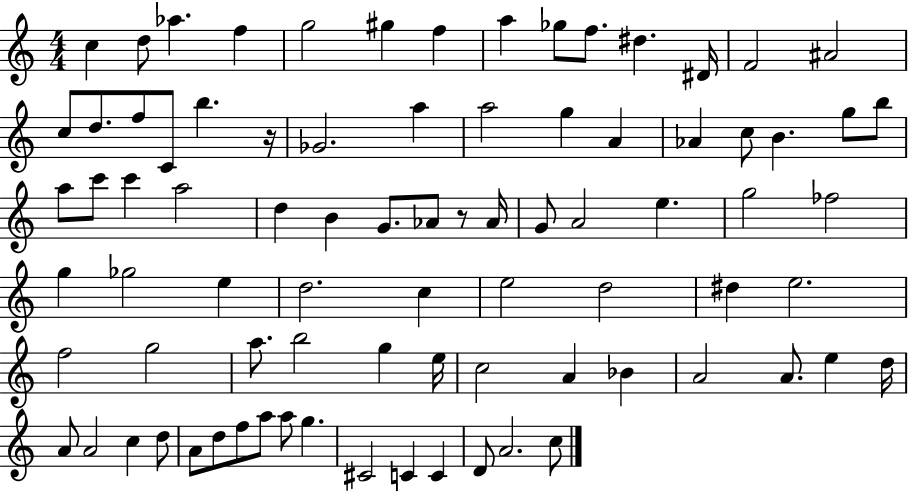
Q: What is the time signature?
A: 4/4